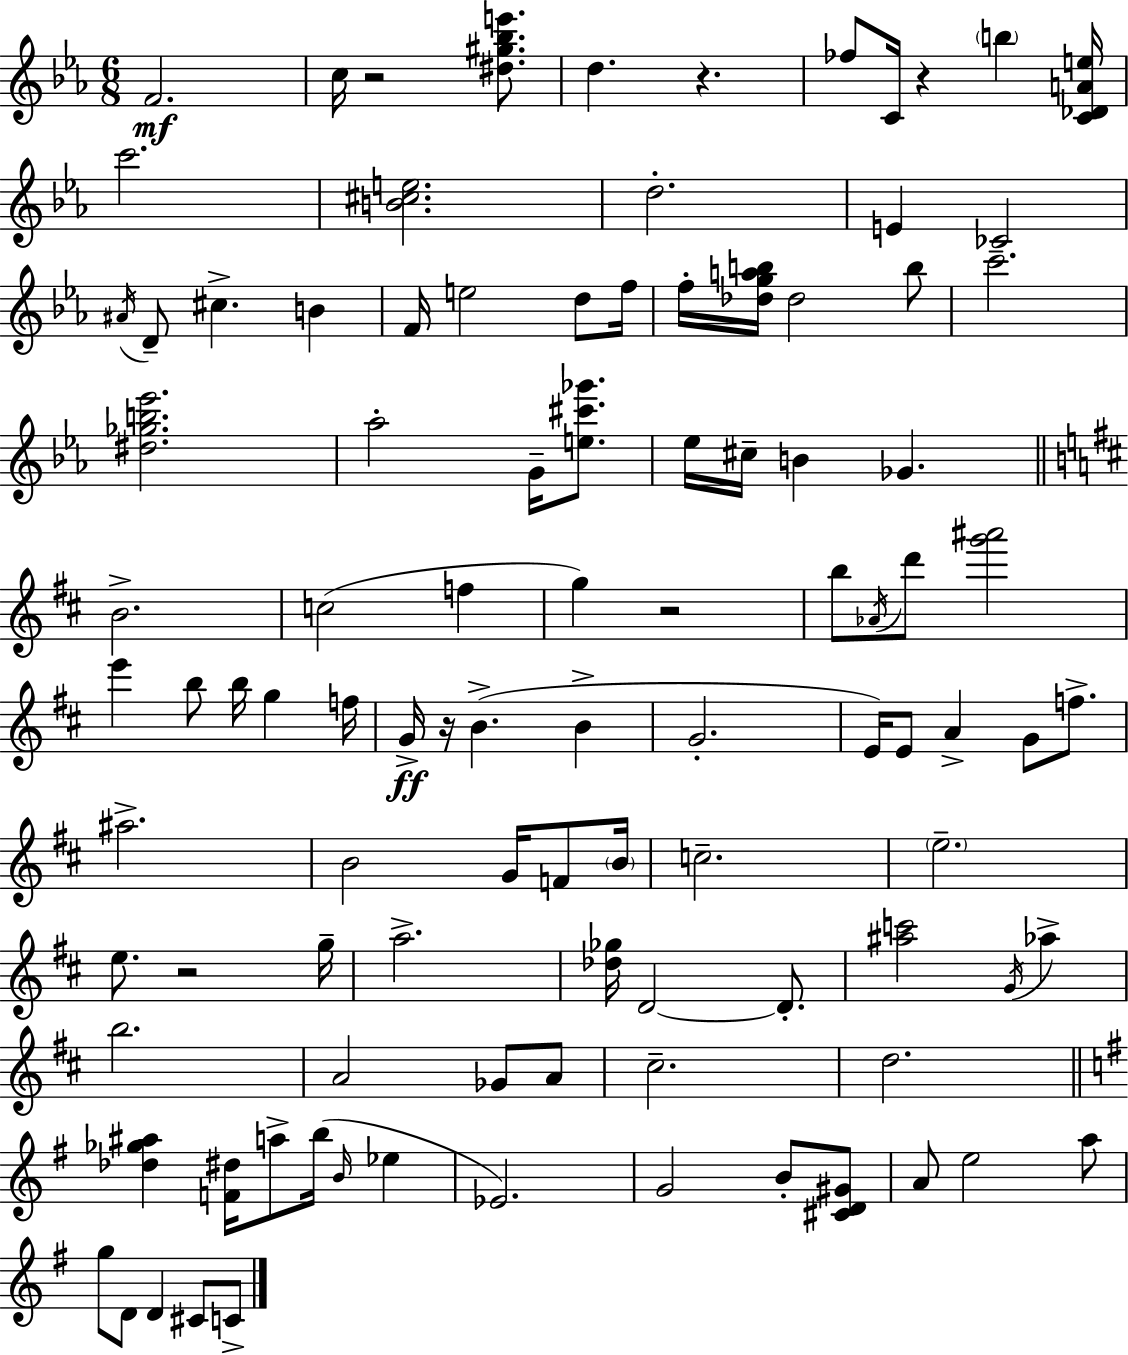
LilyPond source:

{
  \clef treble
  \numericTimeSignature
  \time 6/8
  \key ees \major
  f'2.\mf | c''16 r2 <dis'' gis'' bes'' e'''>8. | d''4. r4. | fes''8 c'16 r4 \parenthesize b''4 <c' des' a' e''>16 | \break c'''2. | <b' cis'' e''>2. | d''2.-. | e'4 ces'2 | \break \acciaccatura { ais'16 } d'8-- cis''4.-> b'4 | f'16 e''2 d''8 f''16 | f''16-. <des'' g'' a'' b''>16 des''2 b''8 | c'''2.-- | \break <dis'' ges'' b'' ees'''>2. | aes''2-. g'16-- <e'' cis''' ges'''>8. | ees''16 cis''16-- b'4 ges'4. | \bar "||" \break \key d \major b'2.-> | c''2( f''4 | g''4) r2 | b''8 \acciaccatura { aes'16 } d'''8 <g''' ais'''>2 | \break e'''4 b''8 b''16 g''4 f''16 | g'16->\ff r16 b'4.->( b'4-> | g'2.-. | e'16) e'8 a'4-> g'8 f''8.-> | \break ais''2.-> | b'2 g'16 f'8 \parenthesize b'16 | c''2.-- | \parenthesize e''2.-- | \break e''8. r2 g''16-- | a''2.-> | <des'' ges''>16 d'2~ d'8.-. | <ais'' c'''>2 \acciaccatura { g'16 } aes''4-> | \break b''2. | a'2 ges'8 a'8 | cis''2.-- | d''2. | \break \bar "||" \break \key e \minor <des'' ges'' ais''>4 <f' dis''>16 a''8-> b''16( \grace { b'16 } ees''4 | ees'2.) | g'2 b'8-. <cis' d' gis'>8 | a'8 e''2 a''8 | \break g''8 d'8 d'4 cis'8 c'8-> | \bar "|."
}